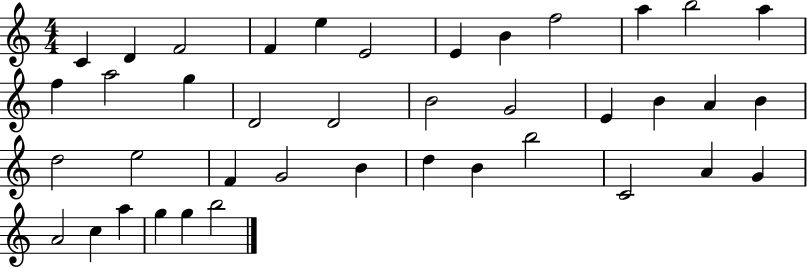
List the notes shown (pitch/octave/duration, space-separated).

C4/q D4/q F4/h F4/q E5/q E4/h E4/q B4/q F5/h A5/q B5/h A5/q F5/q A5/h G5/q D4/h D4/h B4/h G4/h E4/q B4/q A4/q B4/q D5/h E5/h F4/q G4/h B4/q D5/q B4/q B5/h C4/h A4/q G4/q A4/h C5/q A5/q G5/q G5/q B5/h